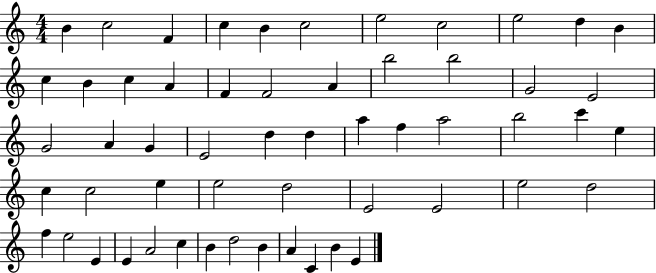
X:1
T:
M:4/4
L:1/8
K:C
B2 c4 F2 | c2 B2 c4 | e4 c4 | e4 d2 B2 |
c2 B2 c2 A2 | F2 F4 A2 | b4 b4 | G4 E4 |
G4 A2 G2 | E4 d2 d2 | a2 f2 a4 | b4 c'2 e2 |
c2 c4 e2 | e4 d4 | E4 E4 | e4 d4 |
f2 e4 E2 | E2 A4 c2 | B2 d4 B2 | A2 C2 B2 E2 |]